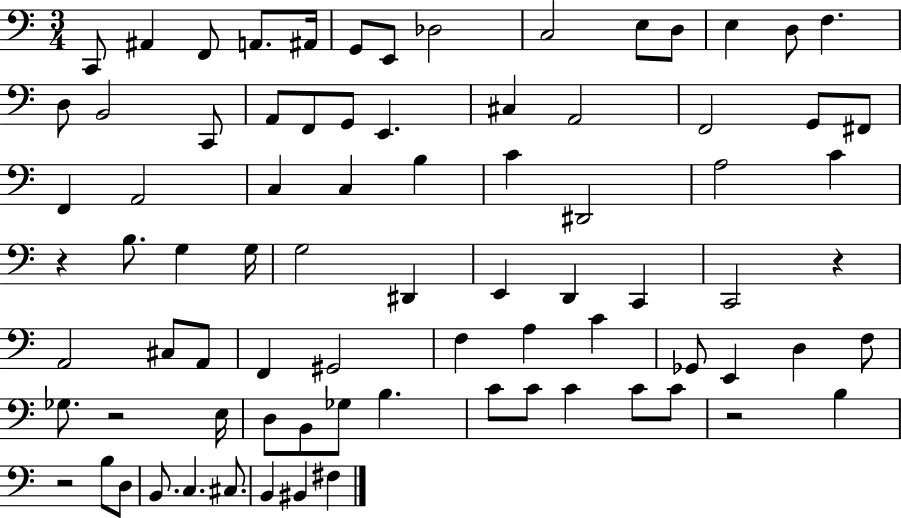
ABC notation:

X:1
T:
M:3/4
L:1/8
K:C clef=bass
C,, ^A,,2 F,, =A,,3/2 ^A,,/2 | G,, E,, _D,4 | C,4 E, D, | E,2 D, F,3 |
D, B,,4 C,, | A,, F,, G,, E,,3 | ^C,2 A,,4 | F,,4 G,, ^F,, |
F,,2 A,,4 | C,2 C,2 B,2 | C2 ^D,,4 | A,4 C2 |
z2 B,3/2 G,2 G,/2 | G,4 ^D,,2 | E,,2 D,,2 C,,2 | C,,4 z2 |
A,,4 ^C, A,, | F,,2 ^G,,4 | F,2 A,2 C2 | _G,, E,,2 D,2 F, |
_G,3/2 z4 E,/2 | D, B,, _G, B,3 | C C C2 C C | z4 B,2 |
z4 B, D, | B,,3/2 C,3 ^C,3/2 | B,,2 ^B,,2 ^F,2 |]